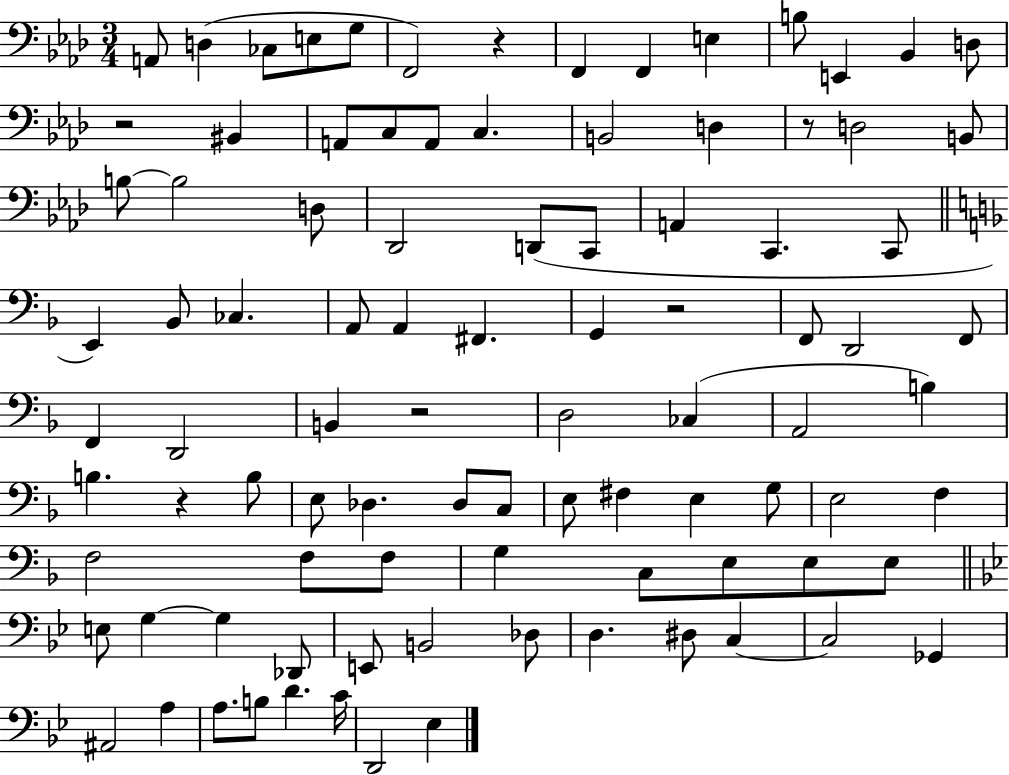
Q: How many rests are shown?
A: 6